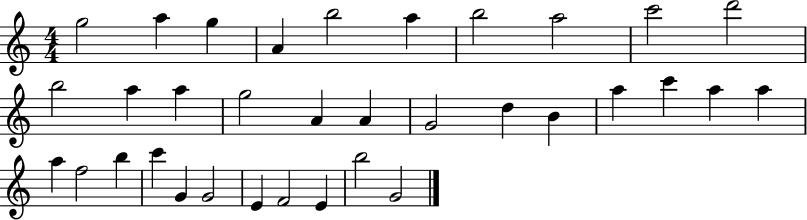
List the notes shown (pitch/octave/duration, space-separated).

G5/h A5/q G5/q A4/q B5/h A5/q B5/h A5/h C6/h D6/h B5/h A5/q A5/q G5/h A4/q A4/q G4/h D5/q B4/q A5/q C6/q A5/q A5/q A5/q F5/h B5/q C6/q G4/q G4/h E4/q F4/h E4/q B5/h G4/h